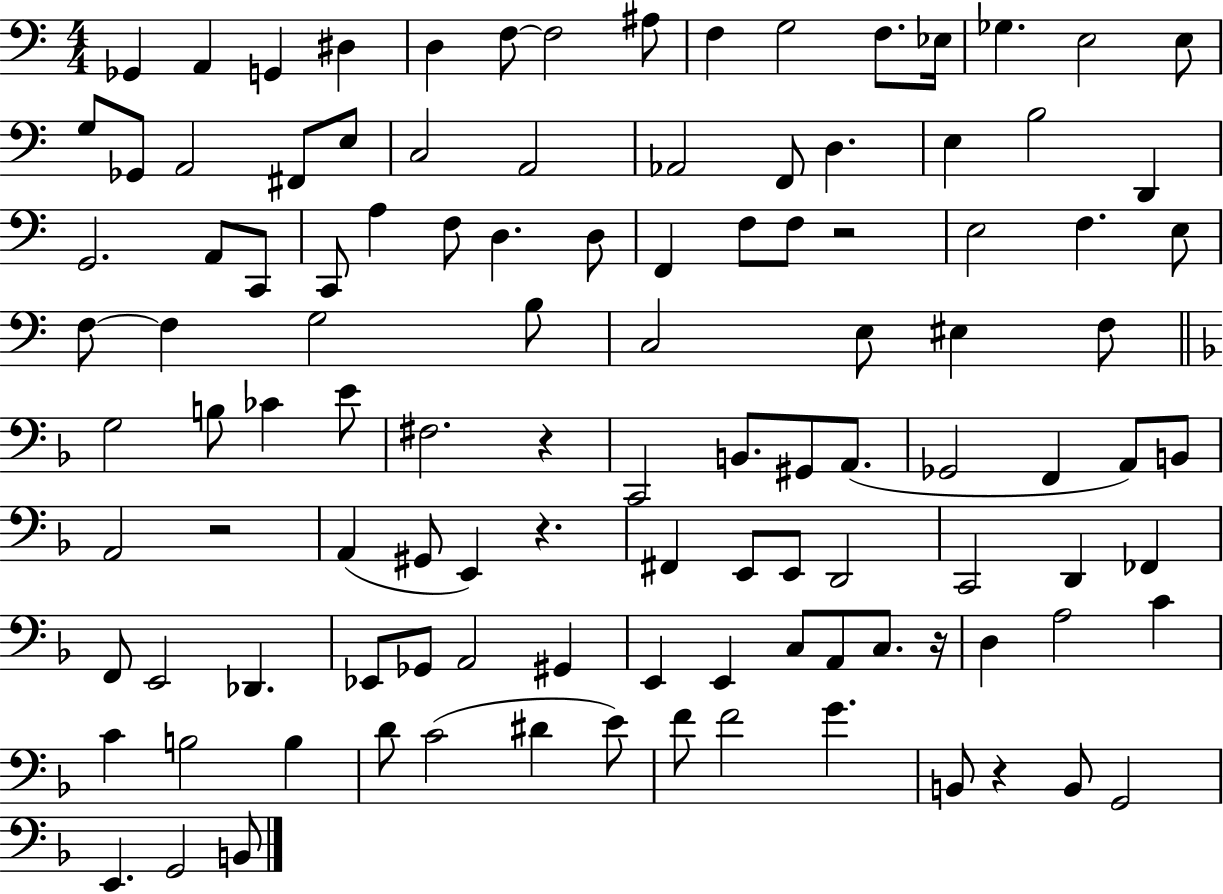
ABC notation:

X:1
T:
M:4/4
L:1/8
K:C clef=bass
_G,,2 A,,2 =G,,2 ^D,2 | D,2 F,- F,4 ^A, | F,2 G,4 F,3/2 _E,/2 | _G,3 E,4 E, |
G, _G,, A,,4 ^F,, E, | C,4 A,,4 | _A,,4 F,, D,3 | E,2 B,4 D,,2 |
G,,6 A,, C,, | C,, A,2 F, D,3 D, | F,,2 F, F, z4 | E,4 F,3 E, |
F,- F,2 G,4 B, | C,4 E, ^E,2 F, ||
K:F clef=bass
G,4 =B, _C2 E | ^F,6 z2 | C,,4 =B,,3/2 ^G,, (A,,3/2 | _G,,4 F,,2 A,,) =B,, |
A,,4 z4 | (A,,2 ^G,, E,,2) z3 | ^F,,2 E,, E,, D,,4 | C,,4 D,,2 _F,,2 |
F,, E,,4 _D,,3 | _E,, _G,, A,,4 ^G,,2 | E,,2 E,,2 C, A,, C,3/2 z/2 | D,2 A,4 C2 |
C2 =B,4 =B,2 | D (C4 ^D2 E) | F F4 G3 | =B,, z2 =B,, G,,4 |
E,,3 G,,4 =B,, |]